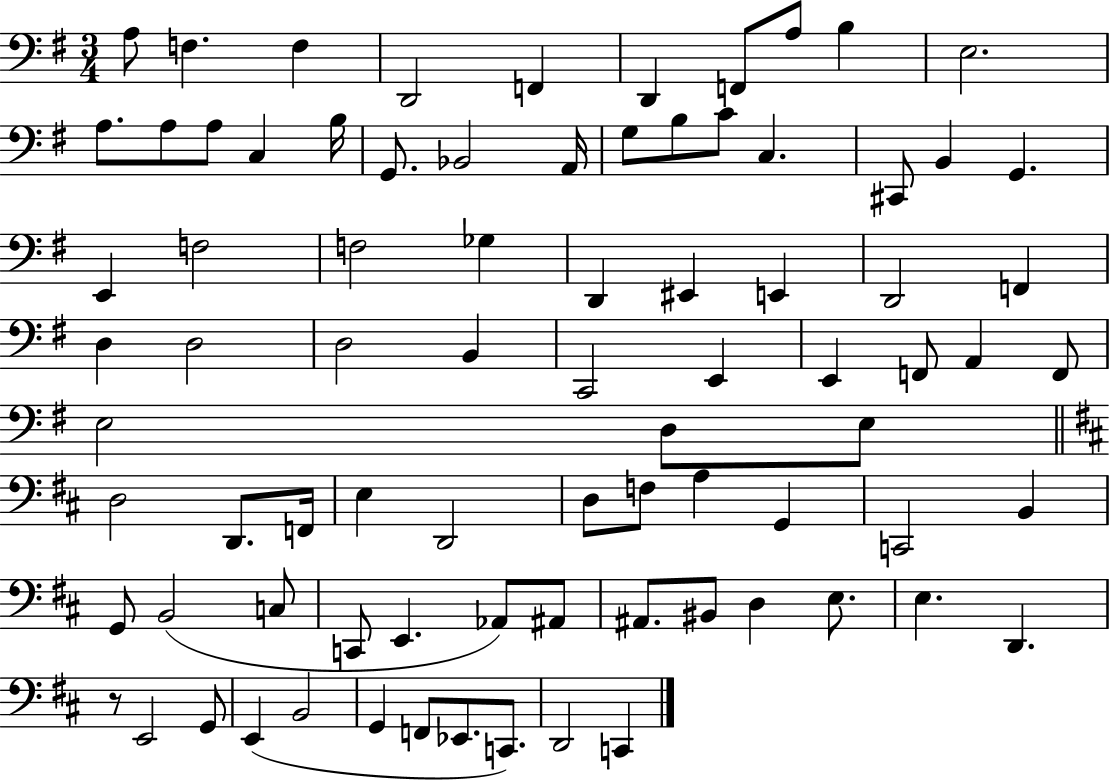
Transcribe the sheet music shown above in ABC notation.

X:1
T:
M:3/4
L:1/8
K:G clef=bass
A, =F,3 =F,2 | D,,4 =F,,2 | D,,2 =F,, A, B,2 | E,6 |
A,3/2 A, A, C,2 B,/2 | G,,3/2 _B,,4 A,,/2 | G, B, C C,3 | ^C,, B,,2 G,,3 |
E,,2 =F,4 | =F,4 _G,2 | D,,2 ^E,,2 =E,,2 | D,,4 =F,,2 |
D,2 D,4 | D,4 B,,2 | C,,4 E,,2 | E,,2 =F,, A,,2 =F,, |
E,4 D, E, ||
K:D clef=bass
D,4 D,,3/2 =F,,/2 | E,2 D,,4 | D, =F, A,2 G,,2 | =C,,4 B,,2 |
G,, (B,,4 =C, | =C,, E,,3 _A,,) ^A,, | ^A,,3/2 ^B,, D,2 E,3/2 | E,3 D,,3 |
z E,,4 G,, | (E,,2 B,,4 | G,,2 =F,, _E,,3/2 =C,,3/2) | D,,4 =C,,2 |]